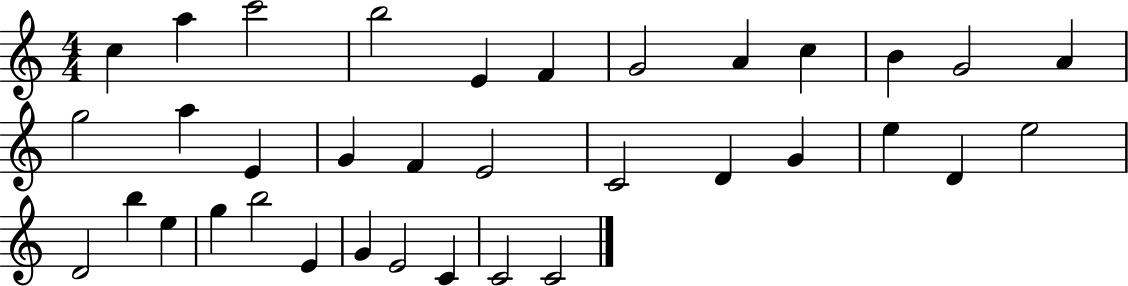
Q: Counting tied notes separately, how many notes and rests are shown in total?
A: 35